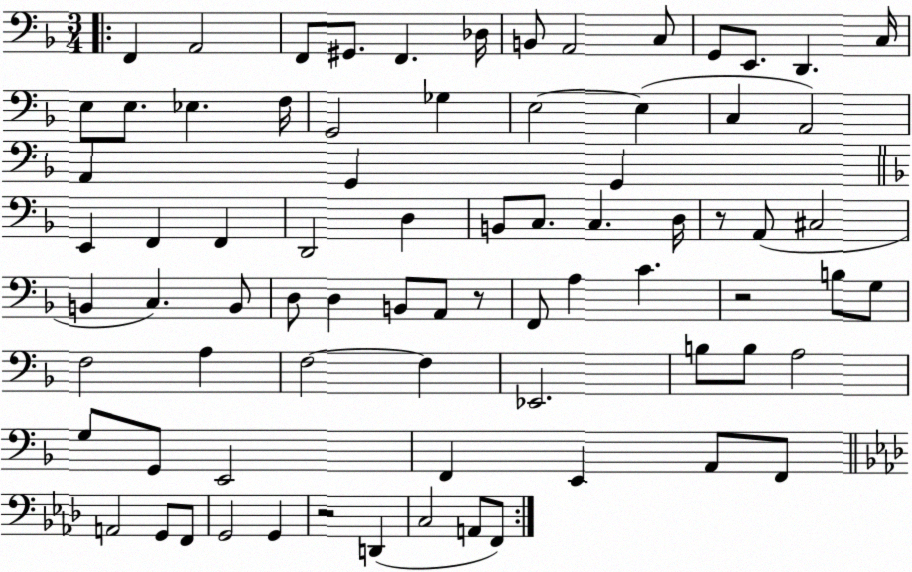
X:1
T:
M:3/4
L:1/8
K:F clef=bass
|: F,,2 A,,4 | F,, ^G,,3/2 F,,3 _D,/2 | =B,, A,,4 C, | G,, E,,3/2 D,,3 C,/2 |
E, E,3/2 _E,3 F,/2 | G,,4 _G,2 | E,4- (E,2 | C,2 A,,4) |
A,,2 G,,2 G,,2 ||
K:Dm clef=bass
E,,2 F,,2 F,,2 | D,,4 D,2 | =B,, C,3/2 C,3 D,/2 | z (A,, ^C,4 |
=B,,2 C,3) =B,, | D, D,2 =B,, A,, z | F,, A,2 C3 | z4 =B, G, |
F,4 A,2 | F,4- F,2 | _E,,6 | =B, =B, A,4 |
G, G,, E,,4 | F,,2 E,,2 A,, F,, ||
K:Fm clef=bass
=A,,4 G,, F,, | G,,4 G,,2 | z4 (=D,,2 | C,4 =A,, F,,) :|